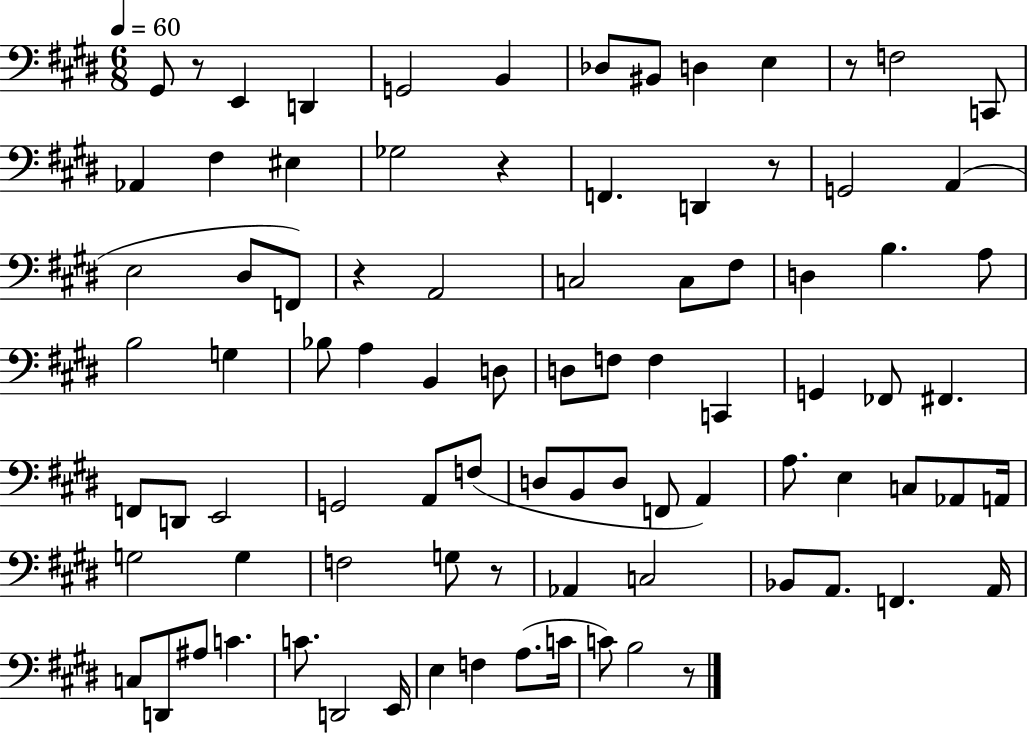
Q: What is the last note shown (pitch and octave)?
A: B3